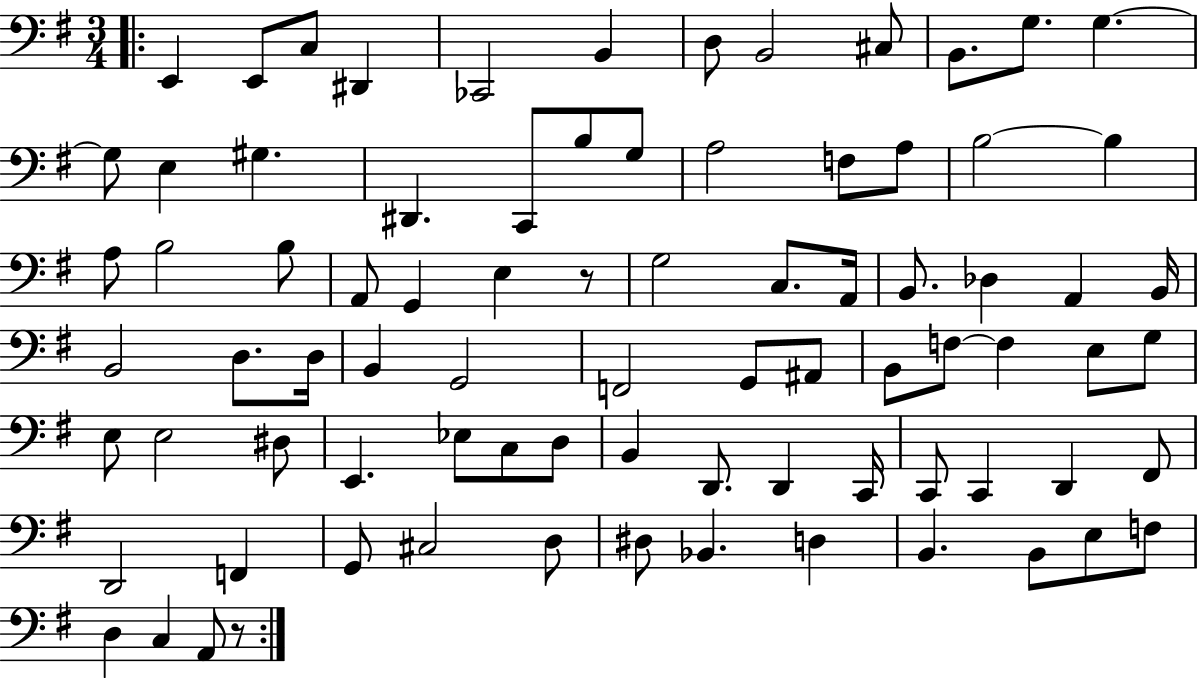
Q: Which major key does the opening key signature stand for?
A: G major